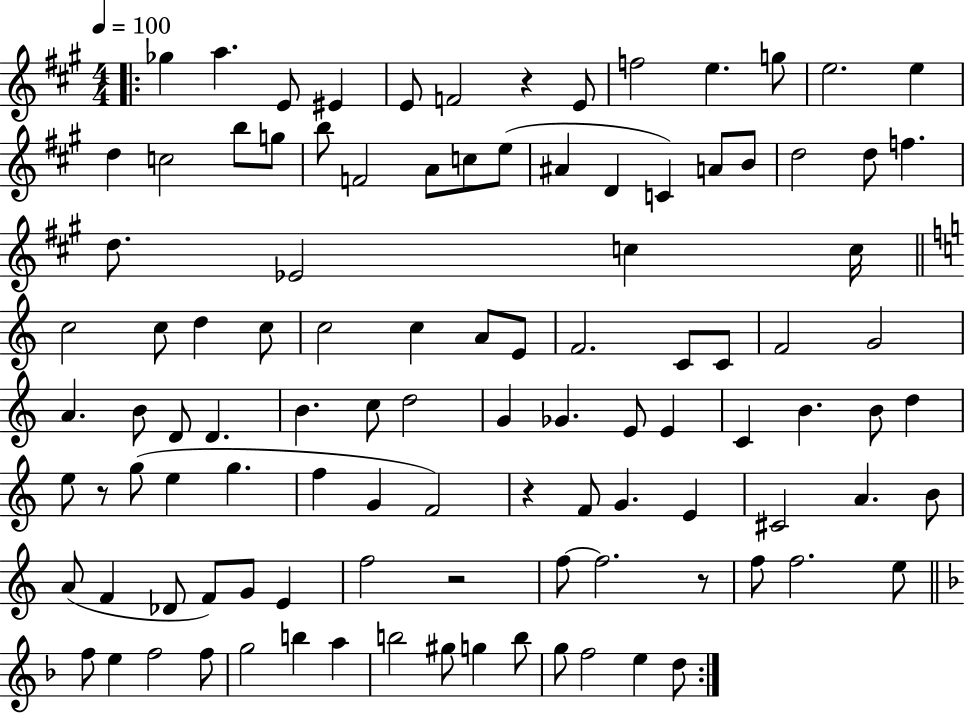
Gb5/q A5/q. E4/e E#4/q E4/e F4/h R/q E4/e F5/h E5/q. G5/e E5/h. E5/q D5/q C5/h B5/e G5/e B5/e F4/h A4/e C5/e E5/e A#4/q D4/q C4/q A4/e B4/e D5/h D5/e F5/q. D5/e. Eb4/h C5/q C5/s C5/h C5/e D5/q C5/e C5/h C5/q A4/e E4/e F4/h. C4/e C4/e F4/h G4/h A4/q. B4/e D4/e D4/q. B4/q. C5/e D5/h G4/q Gb4/q. E4/e E4/q C4/q B4/q. B4/e D5/q E5/e R/e G5/e E5/q G5/q. F5/q G4/q F4/h R/q F4/e G4/q. E4/q C#4/h A4/q. B4/e A4/e F4/q Db4/e F4/e G4/e E4/q F5/h R/h F5/e F5/h. R/e F5/e F5/h. E5/e F5/e E5/q F5/h F5/e G5/h B5/q A5/q B5/h G#5/e G5/q B5/e G5/e F5/h E5/q D5/e